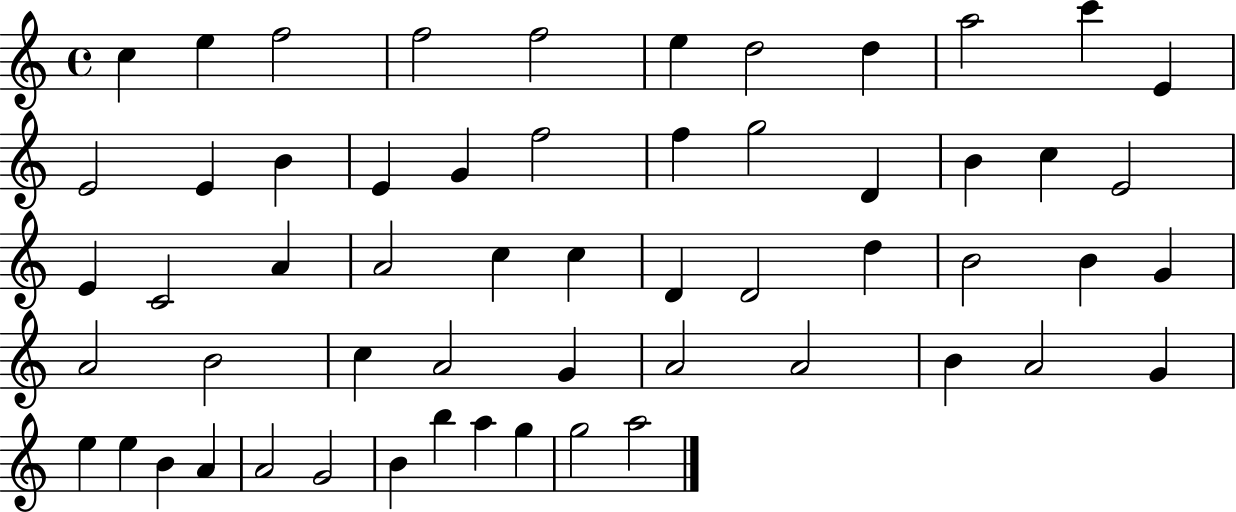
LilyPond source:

{
  \clef treble
  \time 4/4
  \defaultTimeSignature
  \key c \major
  c''4 e''4 f''2 | f''2 f''2 | e''4 d''2 d''4 | a''2 c'''4 e'4 | \break e'2 e'4 b'4 | e'4 g'4 f''2 | f''4 g''2 d'4 | b'4 c''4 e'2 | \break e'4 c'2 a'4 | a'2 c''4 c''4 | d'4 d'2 d''4 | b'2 b'4 g'4 | \break a'2 b'2 | c''4 a'2 g'4 | a'2 a'2 | b'4 a'2 g'4 | \break e''4 e''4 b'4 a'4 | a'2 g'2 | b'4 b''4 a''4 g''4 | g''2 a''2 | \break \bar "|."
}